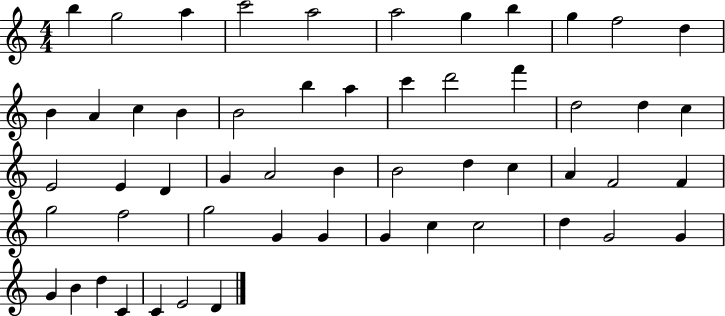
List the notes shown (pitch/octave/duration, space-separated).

B5/q G5/h A5/q C6/h A5/h A5/h G5/q B5/q G5/q F5/h D5/q B4/q A4/q C5/q B4/q B4/h B5/q A5/q C6/q D6/h F6/q D5/h D5/q C5/q E4/h E4/q D4/q G4/q A4/h B4/q B4/h D5/q C5/q A4/q F4/h F4/q G5/h F5/h G5/h G4/q G4/q G4/q C5/q C5/h D5/q G4/h G4/q G4/q B4/q D5/q C4/q C4/q E4/h D4/q